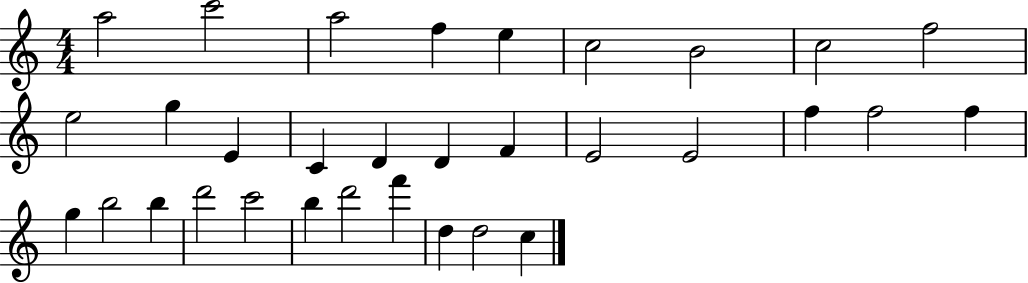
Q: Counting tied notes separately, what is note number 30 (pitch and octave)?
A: D5